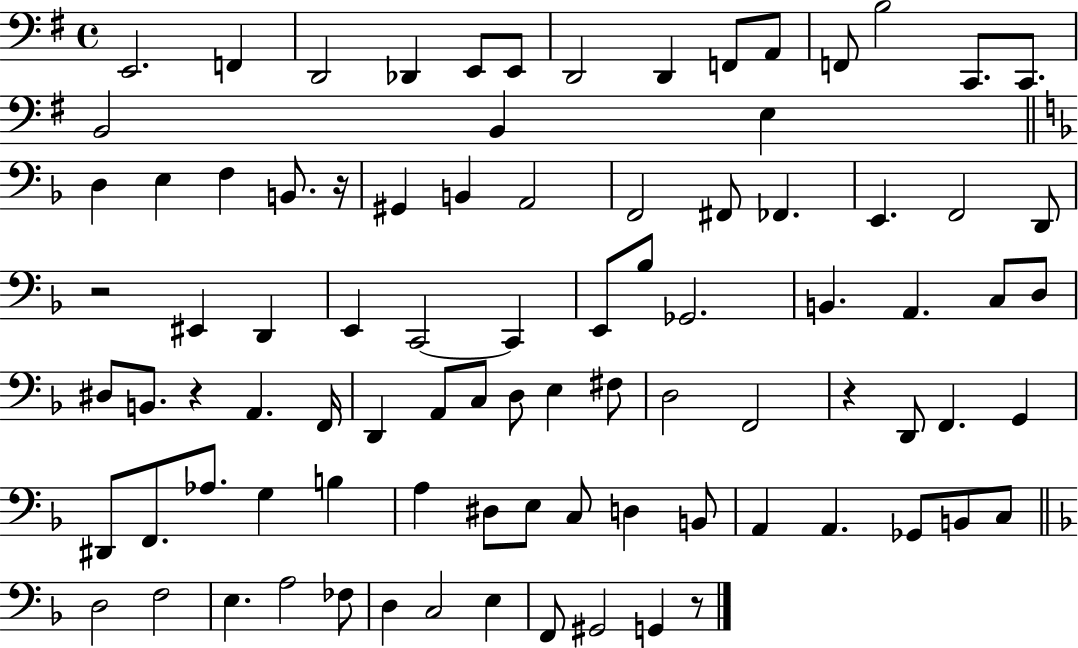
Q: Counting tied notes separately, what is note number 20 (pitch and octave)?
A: F3